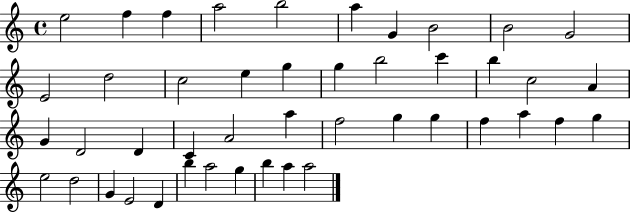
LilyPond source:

{
  \clef treble
  \time 4/4
  \defaultTimeSignature
  \key c \major
  e''2 f''4 f''4 | a''2 b''2 | a''4 g'4 b'2 | b'2 g'2 | \break e'2 d''2 | c''2 e''4 g''4 | g''4 b''2 c'''4 | b''4 c''2 a'4 | \break g'4 d'2 d'4 | c'4 a'2 a''4 | f''2 g''4 g''4 | f''4 a''4 f''4 g''4 | \break e''2 d''2 | g'4 e'2 d'4 | b''4 a''2 g''4 | b''4 a''4 a''2 | \break \bar "|."
}